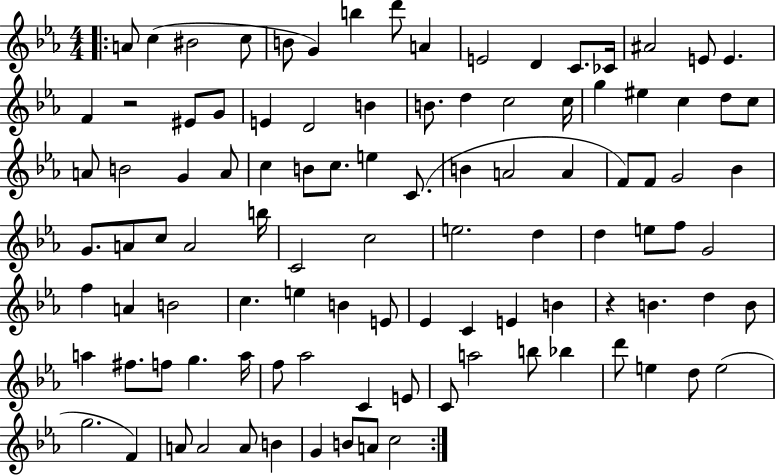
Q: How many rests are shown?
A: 2